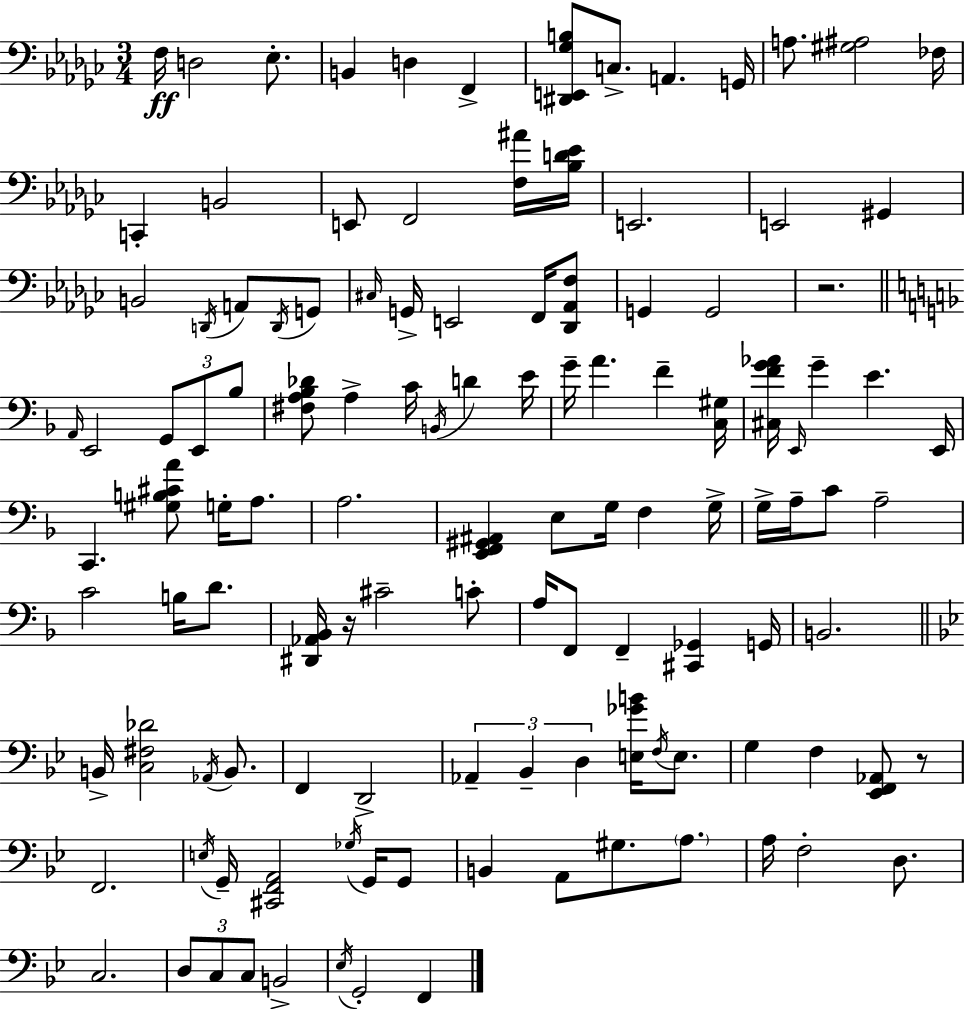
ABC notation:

X:1
T:
M:3/4
L:1/8
K:Ebm clef=bass
!ff!F,/2 =D,4 .E,3/2 | =B,,2 =D,2 !accent!F,,2 | [^D,,=E,,G,=B,] !accent!=C,3/2 =A,,3 =G,,/2 | =A,3/2 [^G,^A,]4 _F,/2 |
.=C,,2 =B,,4 | =E,, F,,4 [F,^A]/2 [B,=D_E]/2 | =E,,6 | =E,,4 ^G,,2 |
=B,,4 {/=D,,/2} =A,, {/=D,,/2} =G,, | {^C,/2} !accent!=G,,/2 =E,,4 F,,/2 [D,,A,,F,] | =G,,2 =G,,4 | z6 ||
K:F clef=bass
{A,,/2} E,,4 (3G,, E,, B, | [^F,A,B,_D] !accent!A,2 C/2 {/=B,,/2} =D2 E/2 | !tenuto!G/2 A3 !tenuto!F2 [C,^G,]/2 | [^C,FG_A]/2 {E,,/2} !tenuto!G2 E3 E,,/2 |
C,,3 [^G,=B,^CA] .=G,/2 A,3/2 | A,6 | [E,,F,,^G,,^A,,]2 E, =G,/2 F,2 !accent!=G,/2 | !accent!G,/2 !tenuto!A,/2 C !tenuto!A,4 |
C4 =B,/2 D3/2 | [^D,,_A,,B,,]/2 z/2 !tenuto!^C4 .=C | A,/2 F,, !tenuto!F,,2 [^C,,_G,,]2 =G,,/2 | =B,,6 ||
K:Bb clef=bass
!accent!=B,,/2 [C,^F,_D]4 {/_A,,/2} =B,,3/2 | F,,2 !accent!D,,4 | (3!tenuto!_A,,2 !tenuto!B,,2 D,2 [=E,_G=B]/2 {/F,/2} =E,3/2 | G,2 F,2 [E,,F,,_A,,] z |
F,,6 | {/=E,/2} !tenuto!G,,/2 [^C,,F,,A,,]4 {/_G,/2} =G,,/2 =G,, | =B,,2 A,, ^G,3/2 A,3/2 | A,/2 .F,4 D,3/2 |
C,6 | (3D, C, C, !accent!=B,,4 | {/E,/2} .G,,4 F,,2 |]